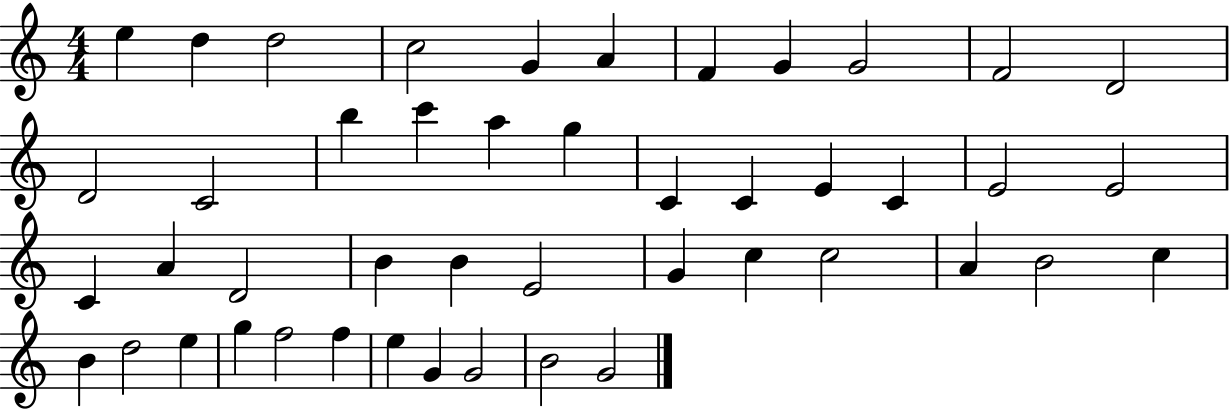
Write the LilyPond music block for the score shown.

{
  \clef treble
  \numericTimeSignature
  \time 4/4
  \key c \major
  e''4 d''4 d''2 | c''2 g'4 a'4 | f'4 g'4 g'2 | f'2 d'2 | \break d'2 c'2 | b''4 c'''4 a''4 g''4 | c'4 c'4 e'4 c'4 | e'2 e'2 | \break c'4 a'4 d'2 | b'4 b'4 e'2 | g'4 c''4 c''2 | a'4 b'2 c''4 | \break b'4 d''2 e''4 | g''4 f''2 f''4 | e''4 g'4 g'2 | b'2 g'2 | \break \bar "|."
}